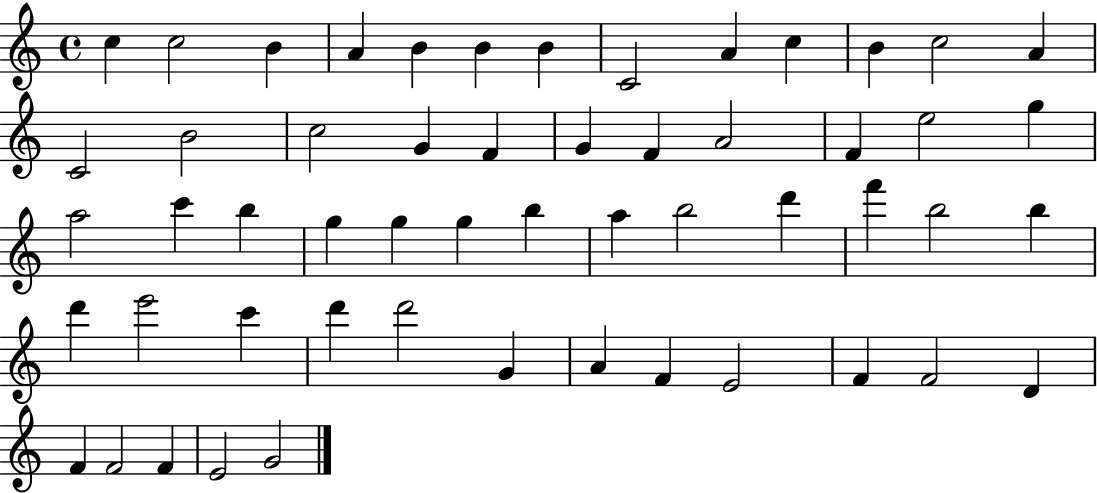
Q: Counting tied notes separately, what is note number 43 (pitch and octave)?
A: G4